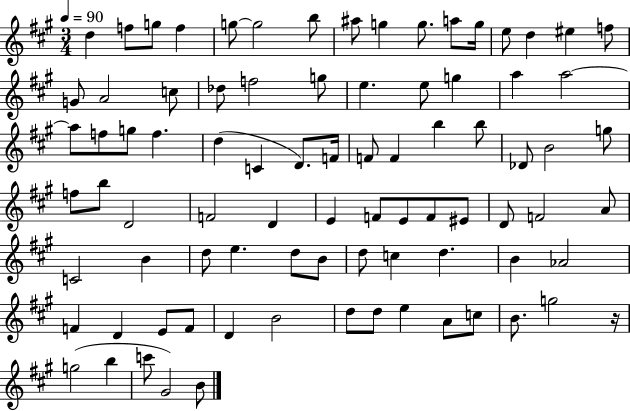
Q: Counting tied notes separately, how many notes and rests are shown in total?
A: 85